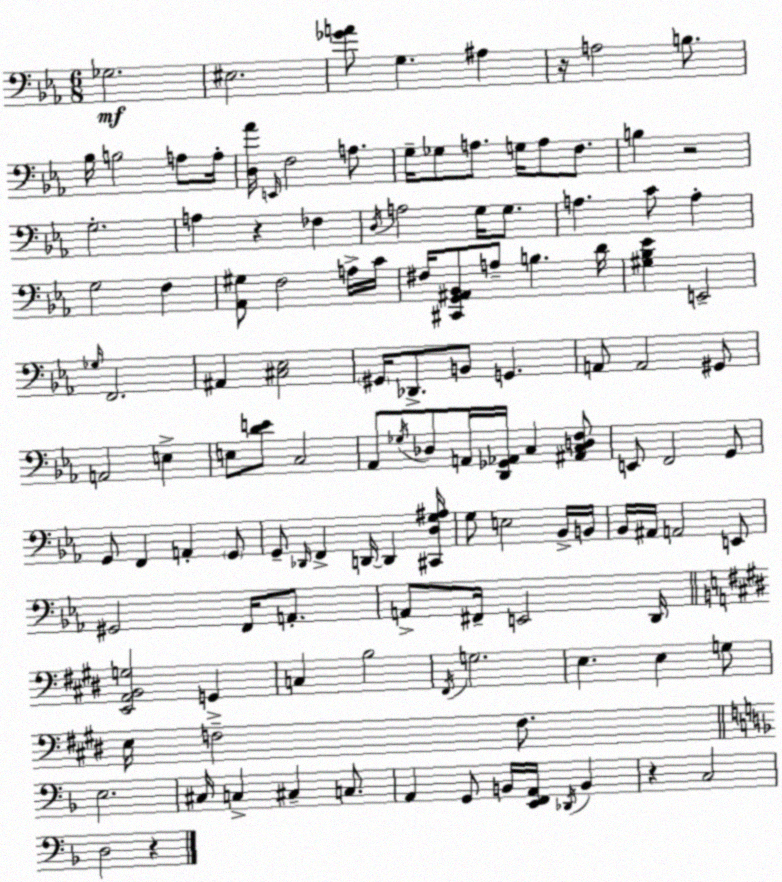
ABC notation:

X:1
T:
M:6/8
L:1/8
K:Eb clef=bass
!mf!_G,6 | ^E,6 | [_G=A] =G,3 ^A,2 | z/2 =A,4 =B,3/2 |
B,/2 =B,4 =A, .=A,/2 | [D,A]/2 {=E,,/2} F,4 =A,3/2 | !tenuto!G,/2 _G, =A,3/2 =G,/2 =A, F,3/2 | =B,2 z4 |
.G,6 | =A,2 z2 _F,2 | {/D,/2} =A,4 G,/2 G,3/2 | =A,3 C .=A,2 |
G,4 F,2 | [A,,^G,] F,4 !accent!=A,/2 C/2 | ^F,/2 [^C,,G,,^A,,B,,] !tenuto!=A, =B,3 D/2 | [^G,B,E]2 !tenuto!=E,,4 |
{_G,/2} F,,6 | ^A,,2 [^C,E,]4 | ^G,,/2 !accent!_D,,3/2 =B,, =G,,3 | =A,, =A,,4 ^G,, |
=A,,4 !accent!=E,2 | =E, [D=E] C,4 | A,, {/_G,/2} _D, =A,,/2 [=D,,_G,,_A,,]/2 C,2 [^A,,C,=D,F,] | =E,, F,,4 G,, |
G,, F,,2 .=A,,2 G,, | !tenuto!G,, {_D,,/2} !accent!F,,2 =D,,/2- =D,,2 [^C,,=D,G,^A,]/2 | G, =E,4 !accent!B,,/2 =B,,/2 | B,,/2 ^A,,/2 =A,,4 =E,, |
^G,,4 F,,/2 .=A,,3/2 | !accent!=A,, !tenuto!^F,,/2 =E,,4 D,,/2 ||
K:E clef=bass
[E,,A,,B,,=G,]4 !accent!=G,,2 | =C,2 B,4 | {/F,,/2} =G,6 | E,3 E,2 =G, |
E,/2 !tenuto!=F,4 =F,3/2 ||
K:F clef=bass
E,6 | ^C,/2 !accent!=C,2 !tenuto!^C,2 =C,3/2 | A,,2 G,, =B,,/2 [E,,F,,A,,]/2 {/_D,,/2} =B,,2 | z2 C,4 |
D,4 z2 |]